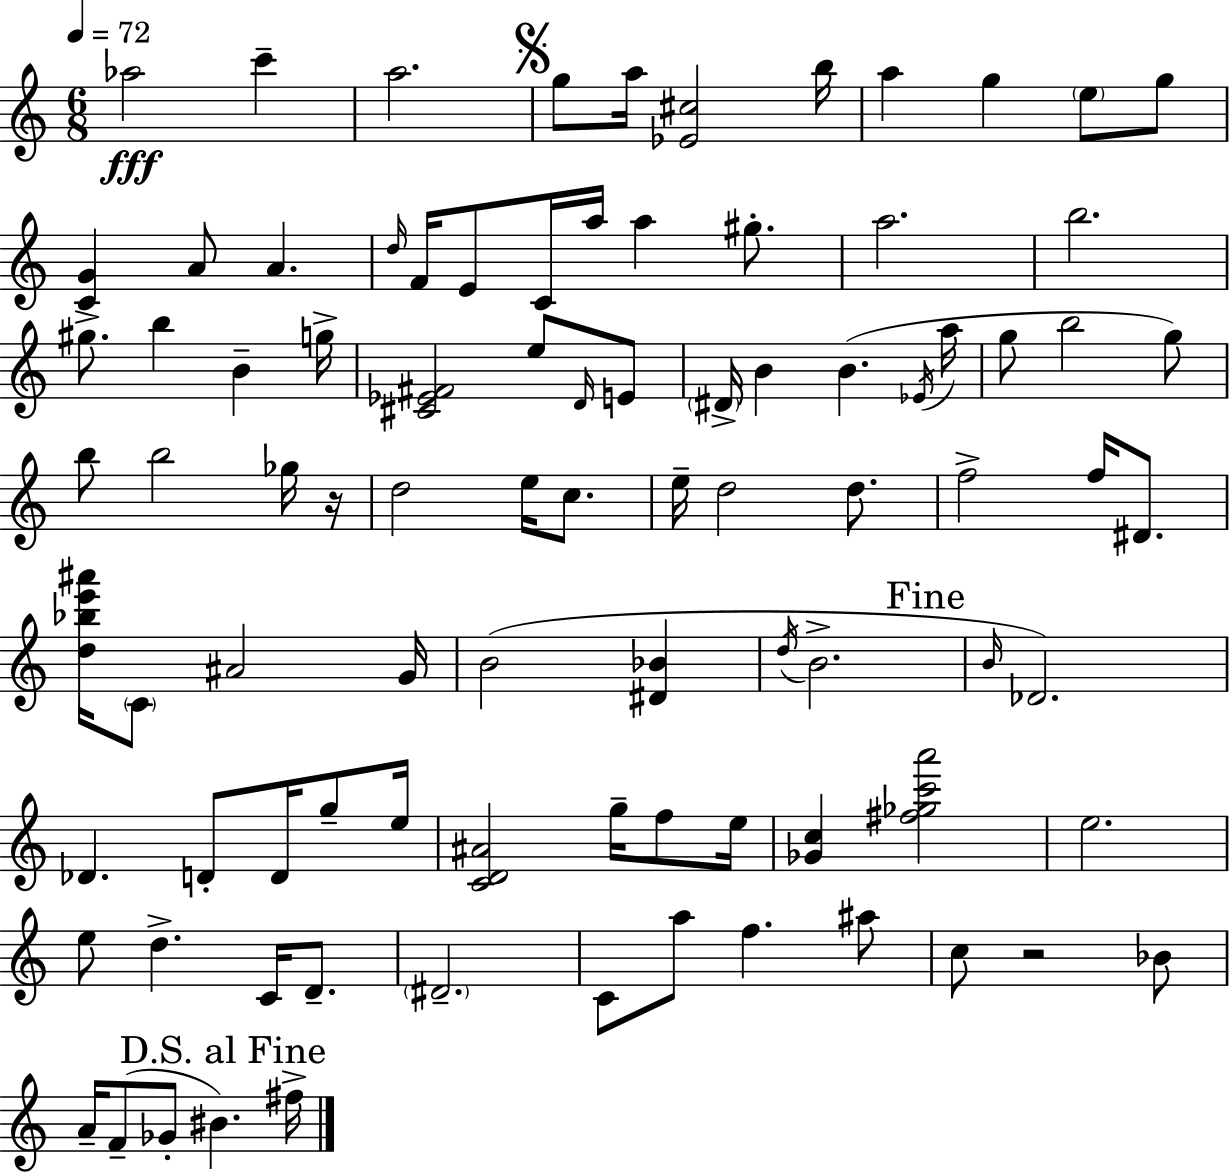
Ab5/h C6/q A5/h. G5/e A5/s [Eb4,C#5]/h B5/s A5/q G5/q E5/e G5/e [C4,G4]/q A4/e A4/q. {D5/s} F4/s E4/e C4/s A5/s A5/q G#5/e. A5/h. B5/h. G#5/e. B5/q B4/q G5/s [C#4,Eb4,F#4]/h E5/e {D4/s} E4/e D#4/s B4/q B4/q. {Eb4/s} A5/s G5/e B5/h G5/e B5/e B5/h Gb5/s R/s D5/h E5/s C5/e. E5/s D5/h D5/e. F5/h F5/s D#4/e. [D5,Bb5,E6,A#6]/s C4/e A#4/h G4/s B4/h [D#4,Bb4]/q {D5/s} B4/h. {B4/s} Db4/h. Db4/q. D4/e D4/s G5/e E5/s [C4,D4,A#4]/h G5/s F5/e E5/s [Gb4,C5]/q [F#5,Gb5,C6,A6]/h E5/h. E5/e D5/q. C4/s D4/e. D#4/h. C4/e A5/e F5/q. A#5/e C5/e R/h Bb4/e A4/s F4/e Gb4/e B#4/q. F#5/s